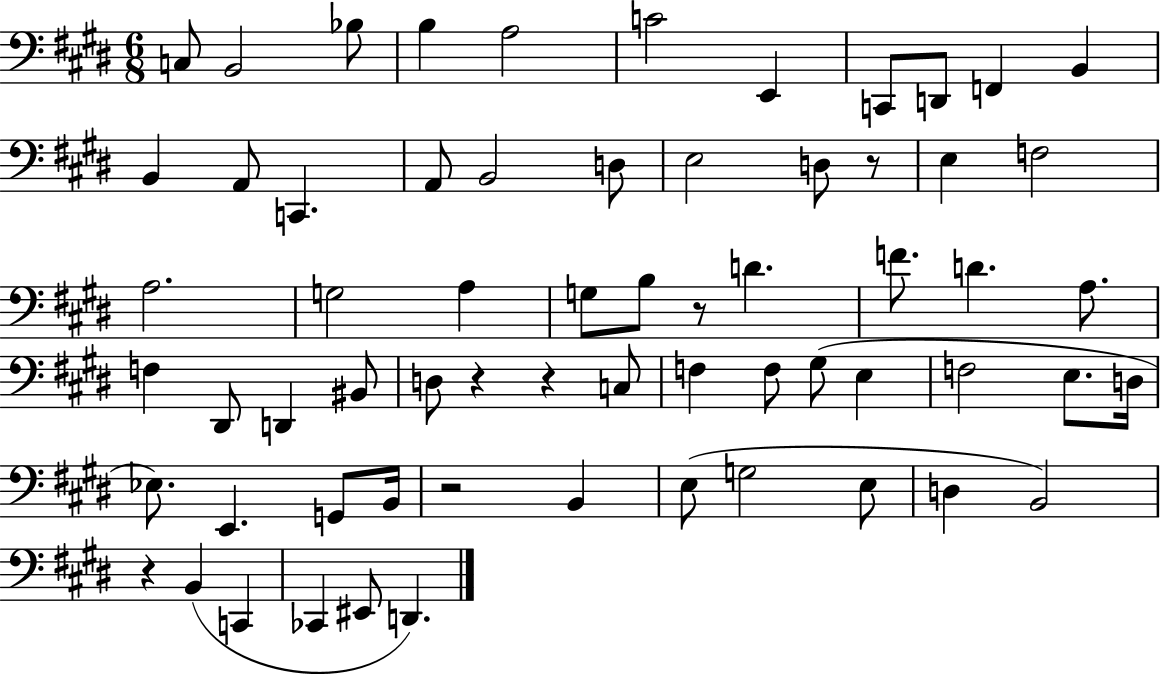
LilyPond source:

{
  \clef bass
  \numericTimeSignature
  \time 6/8
  \key e \major
  c8 b,2 bes8 | b4 a2 | c'2 e,4 | c,8 d,8 f,4 b,4 | \break b,4 a,8 c,4. | a,8 b,2 d8 | e2 d8 r8 | e4 f2 | \break a2. | g2 a4 | g8 b8 r8 d'4. | f'8. d'4. a8. | \break f4 dis,8 d,4 bis,8 | d8 r4 r4 c8 | f4 f8 gis8( e4 | f2 e8. d16 | \break ees8.) e,4. g,8 b,16 | r2 b,4 | e8( g2 e8 | d4 b,2) | \break r4 b,4( c,4 | ces,4 eis,8 d,4.) | \bar "|."
}